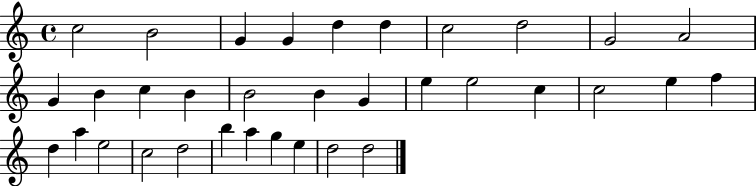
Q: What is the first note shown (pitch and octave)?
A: C5